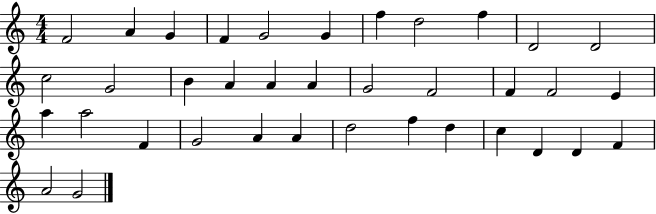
F4/h A4/q G4/q F4/q G4/h G4/q F5/q D5/h F5/q D4/h D4/h C5/h G4/h B4/q A4/q A4/q A4/q G4/h F4/h F4/q F4/h E4/q A5/q A5/h F4/q G4/h A4/q A4/q D5/h F5/q D5/q C5/q D4/q D4/q F4/q A4/h G4/h